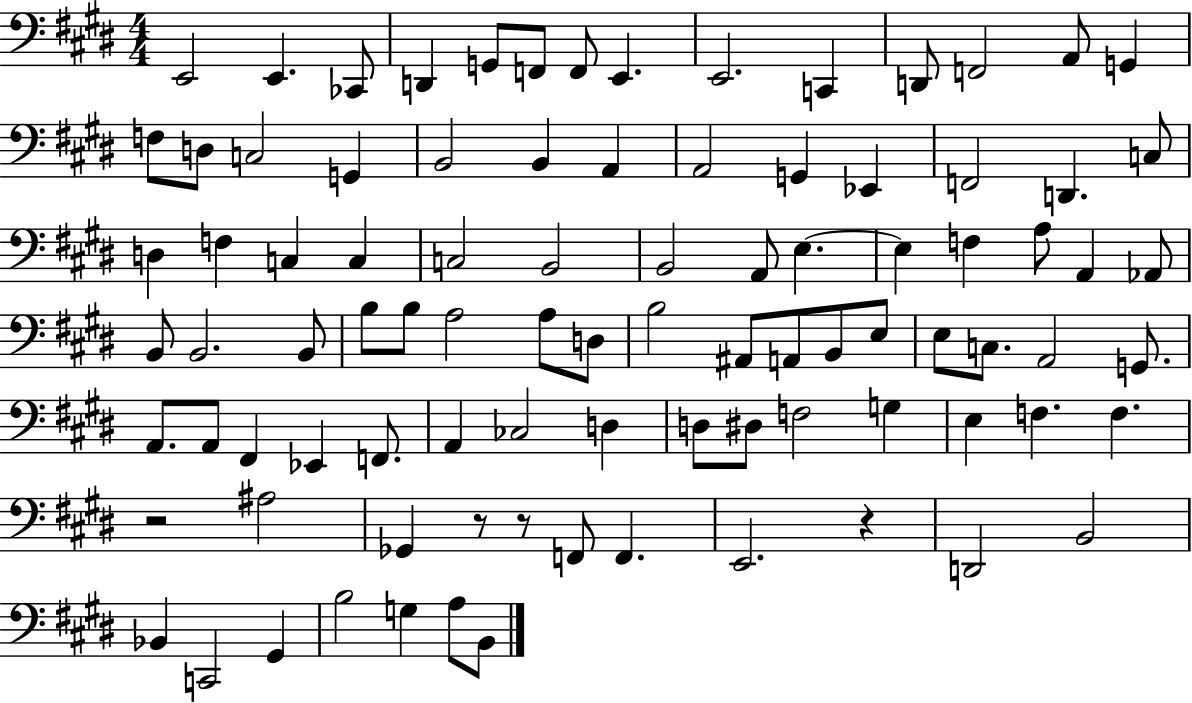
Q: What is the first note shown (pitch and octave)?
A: E2